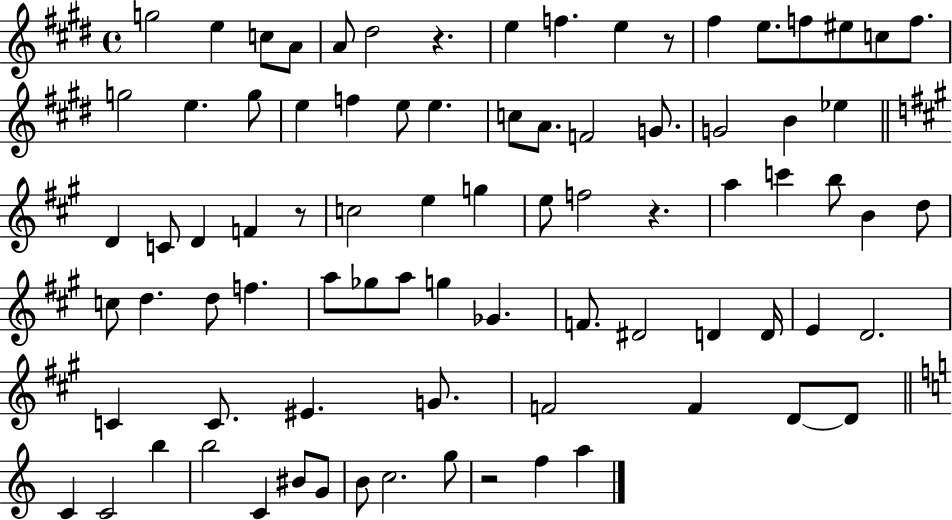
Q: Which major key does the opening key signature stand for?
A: E major